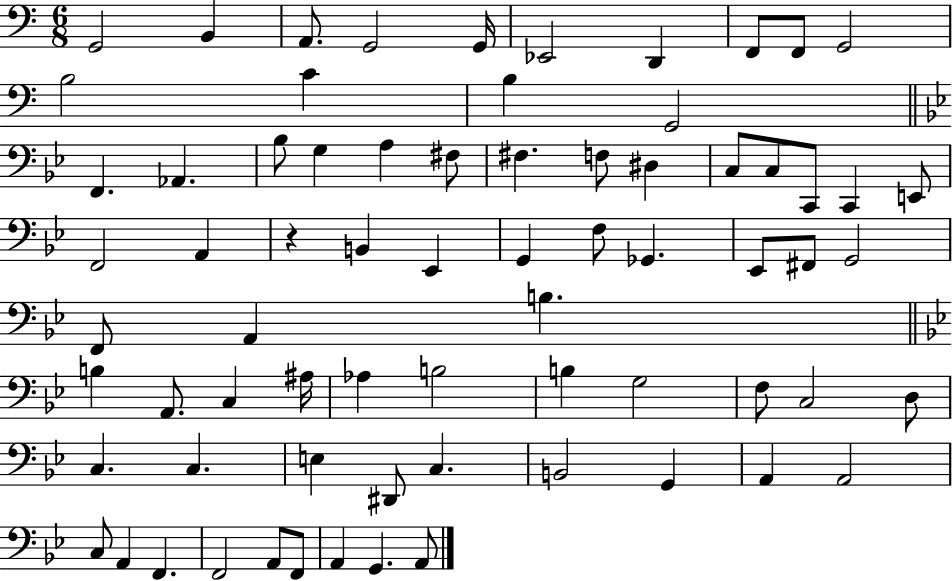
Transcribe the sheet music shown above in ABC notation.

X:1
T:
M:6/8
L:1/8
K:C clef=bass
G,,4 B,,2 | A,,3/2 G,,4 G,,/2 | _E,,4 D,,2 | F,, F,, G,,4 |
B,4 C2 | B,2 G,,4 ||
K:Bb clef=bass
F,,3 _A,,3 | B, G,2 A,2 ^F, | ^F,3 =F, ^D,2 | C, C, C,, C,,2 =E,, |
F,,4 A,,2 | z2 =B,,2 E,,2 | G,,2 F, _G,,3 | E,, ^F,, G,,4 |
F,, A,,2 =B,3 ||
K:Gm clef=bass
=B,2 A,,3/2 C,2 ^A,/2 | _A,2 =B,4 | =B,2 G,4 | F, C,4 D, |
C,3 C,3 | =E,2 ^D,, C,3 | =B,,4 G,,2 | A,,2 A,,4 |
C, A,,2 F,,3 | F,,4 A,, F,, | A,,2 G,,3 A,, |]